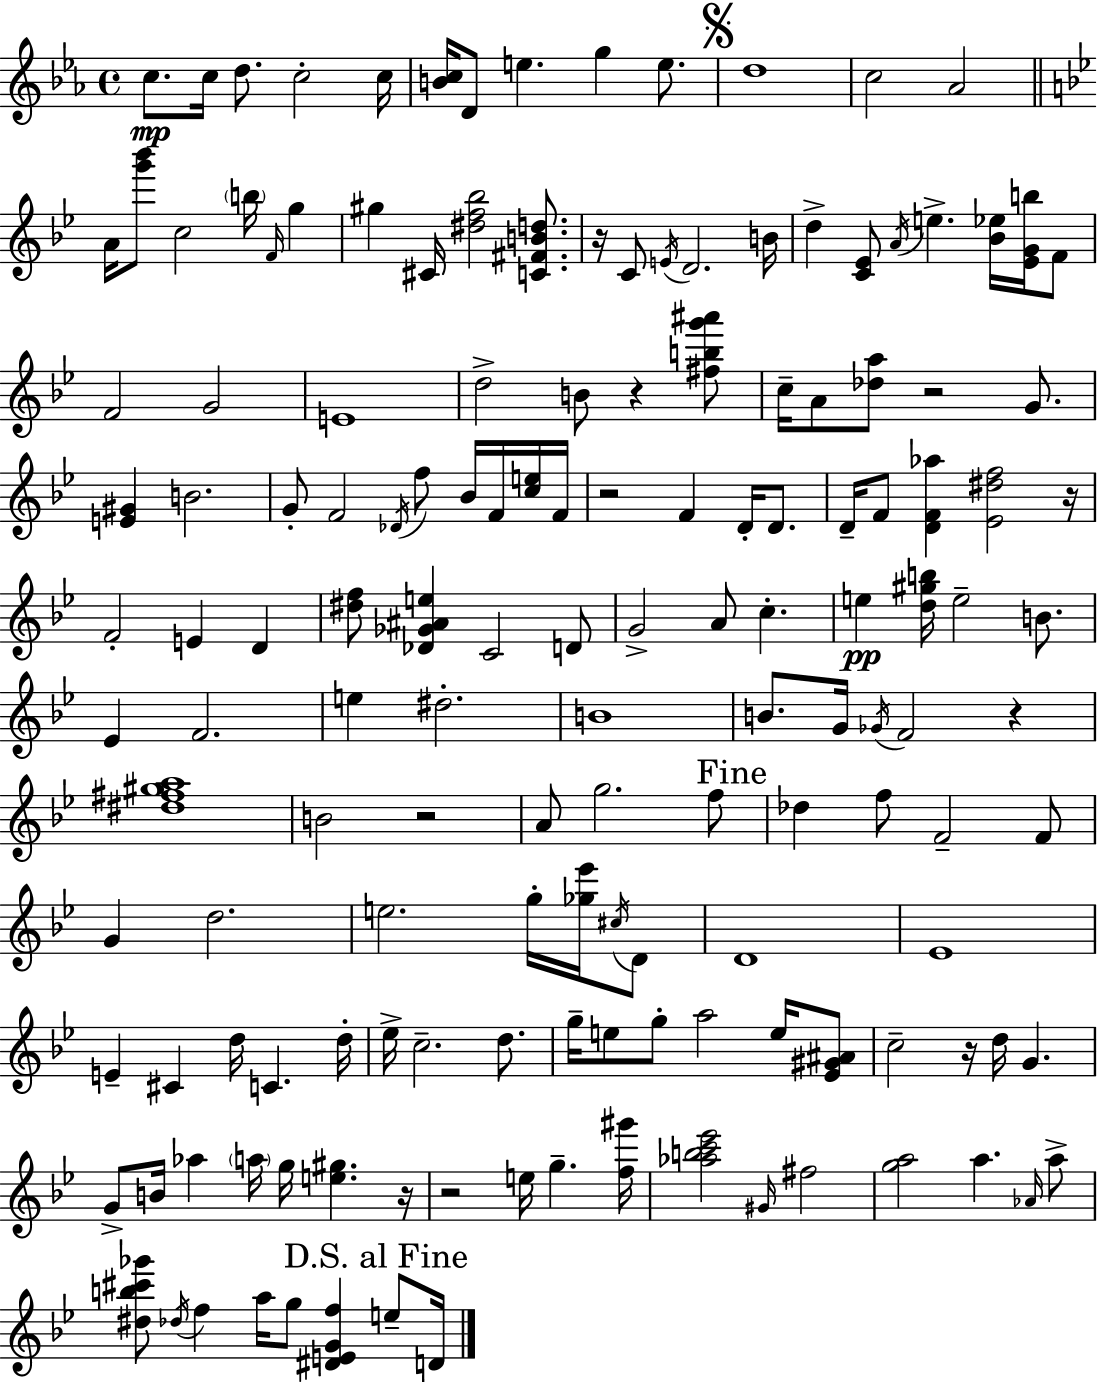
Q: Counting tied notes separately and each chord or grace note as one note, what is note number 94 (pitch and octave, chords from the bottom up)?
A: G4